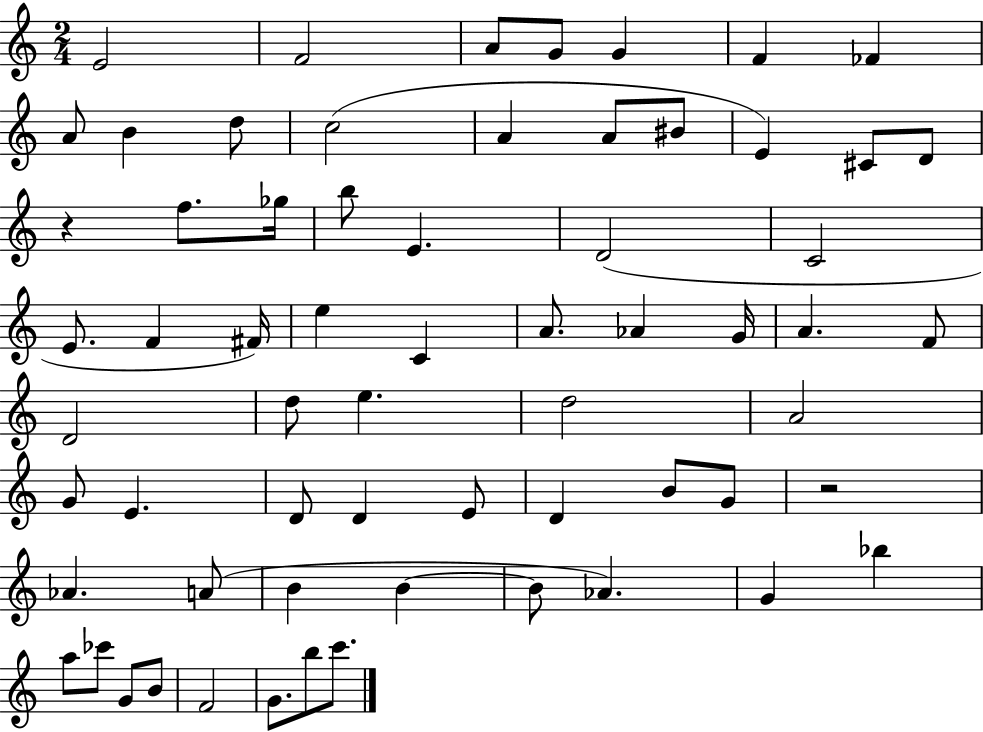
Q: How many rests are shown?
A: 2